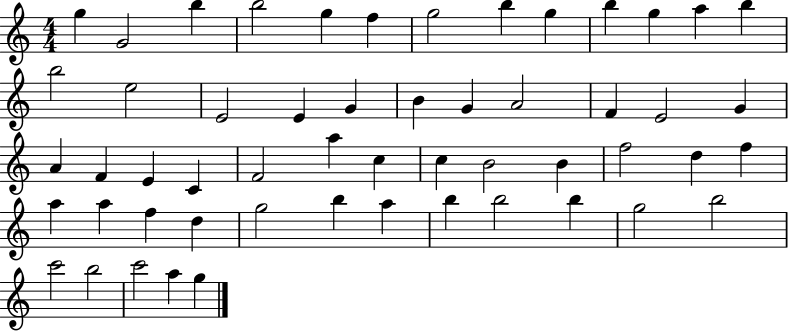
G5/q G4/h B5/q B5/h G5/q F5/q G5/h B5/q G5/q B5/q G5/q A5/q B5/q B5/h E5/h E4/h E4/q G4/q B4/q G4/q A4/h F4/q E4/h G4/q A4/q F4/q E4/q C4/q F4/h A5/q C5/q C5/q B4/h B4/q F5/h D5/q F5/q A5/q A5/q F5/q D5/q G5/h B5/q A5/q B5/q B5/h B5/q G5/h B5/h C6/h B5/h C6/h A5/q G5/q